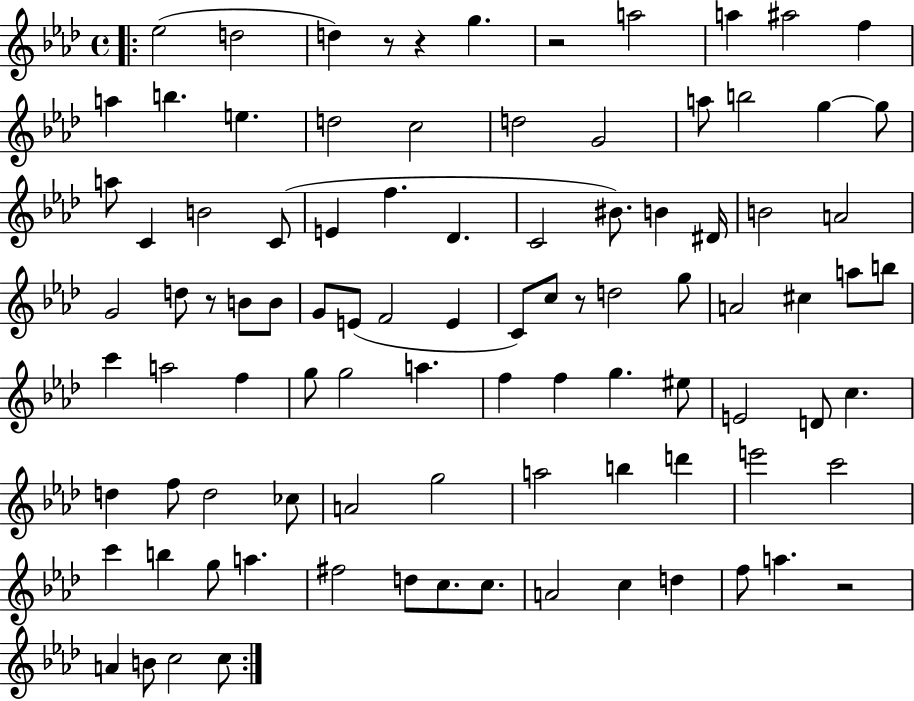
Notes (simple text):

Eb5/h D5/h D5/q R/e R/q G5/q. R/h A5/h A5/q A#5/h F5/q A5/q B5/q. E5/q. D5/h C5/h D5/h G4/h A5/e B5/h G5/q G5/e A5/e C4/q B4/h C4/e E4/q F5/q. Db4/q. C4/h B#4/e. B4/q D#4/s B4/h A4/h G4/h D5/e R/e B4/e B4/e G4/e E4/e F4/h E4/q C4/e C5/e R/e D5/h G5/e A4/h C#5/q A5/e B5/e C6/q A5/h F5/q G5/e G5/h A5/q. F5/q F5/q G5/q. E#5/e E4/h D4/e C5/q. D5/q F5/e D5/h Cb5/e A4/h G5/h A5/h B5/q D6/q E6/h C6/h C6/q B5/q G5/e A5/q. F#5/h D5/e C5/e. C5/e. A4/h C5/q D5/q F5/e A5/q. R/h A4/q B4/e C5/h C5/e